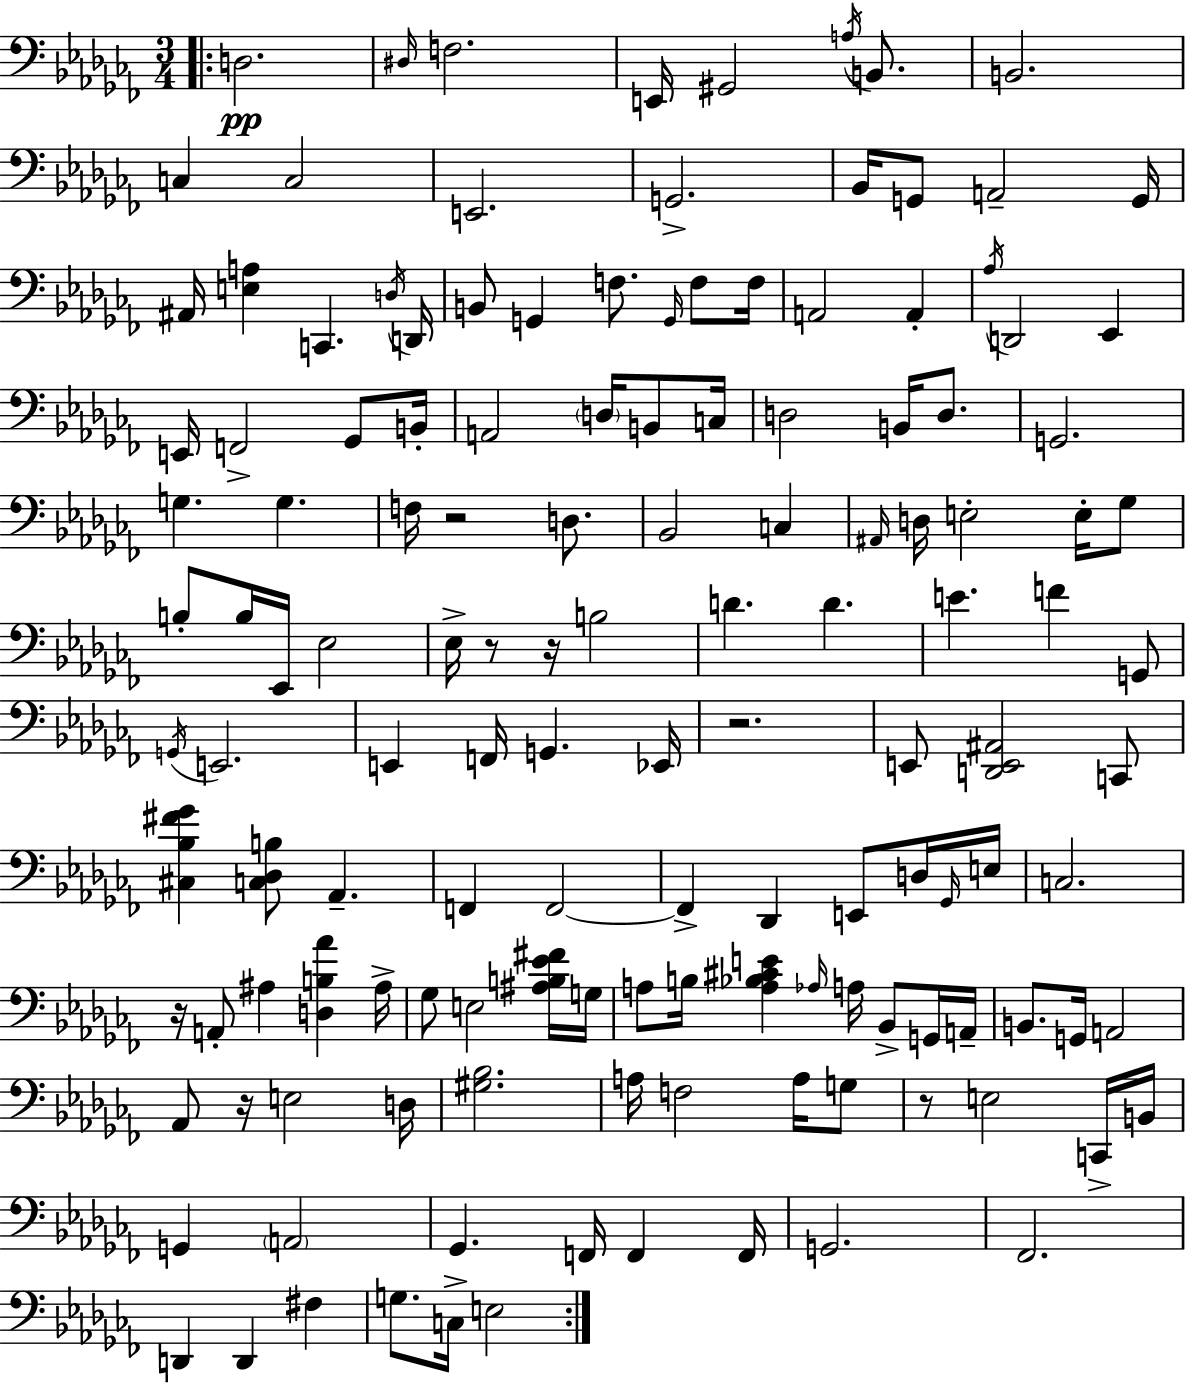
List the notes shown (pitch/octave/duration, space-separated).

D3/h. {D#3/s} F3/h. E2/s G#2/h {A3/s} B2/e. B2/h. C3/q C3/h E2/h. G2/h. Bb2/s G2/e A2/h G2/s A#2/s [E3,A3]/q C2/q. {D3/s} D2/s B2/e G2/q F3/e. {G2/s} F3/e F3/s A2/h A2/q {Ab3/s} D2/h Eb2/q E2/s F2/h Gb2/e B2/s A2/h D3/s B2/e C3/s D3/h B2/s D3/e. G2/h. G3/q. G3/q. F3/s R/h D3/e. Bb2/h C3/q {A#2/s} D3/s E3/h E3/s Gb3/e B3/e B3/s Eb2/s Eb3/h Eb3/s R/e R/s B3/h D4/q. D4/q. E4/q. F4/q G2/e {G2/s} E2/h. E2/q F2/s G2/q. Eb2/s R/h. E2/e [D2,E2,A#2]/h C2/e [C#3,Bb3,F#4,Gb4]/q [C3,Db3,B3]/e Ab2/q. F2/q F2/h F2/q Db2/q E2/e D3/s {Gb2/s} E3/s C3/h. R/s A2/e A#3/q [D3,B3,Ab4]/q A#3/s Gb3/e E3/h [A#3,B3,Eb4,F#4]/s G3/s A3/e B3/s [A3,Bb3,C#4,E4]/q {Ab3/s} A3/s Bb2/e G2/s A2/s B2/e. G2/s A2/h Ab2/e R/s E3/h D3/s [G#3,Bb3]/h. A3/s F3/h A3/s G3/e R/e E3/h C2/s B2/s G2/q A2/h Gb2/q. F2/s F2/q F2/s G2/h. Fb2/h. D2/q D2/q F#3/q G3/e. C3/s E3/h